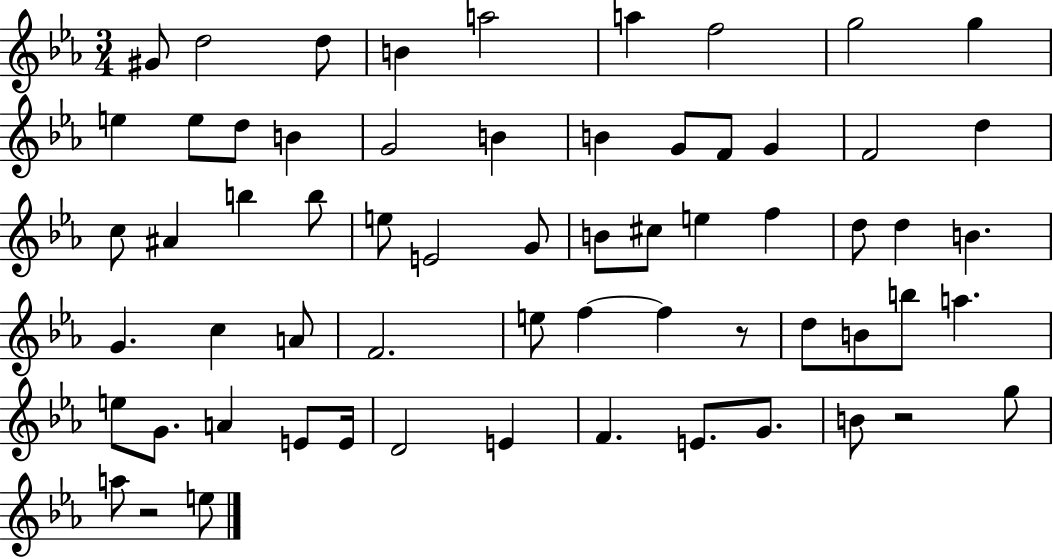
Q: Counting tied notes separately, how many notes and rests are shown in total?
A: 63